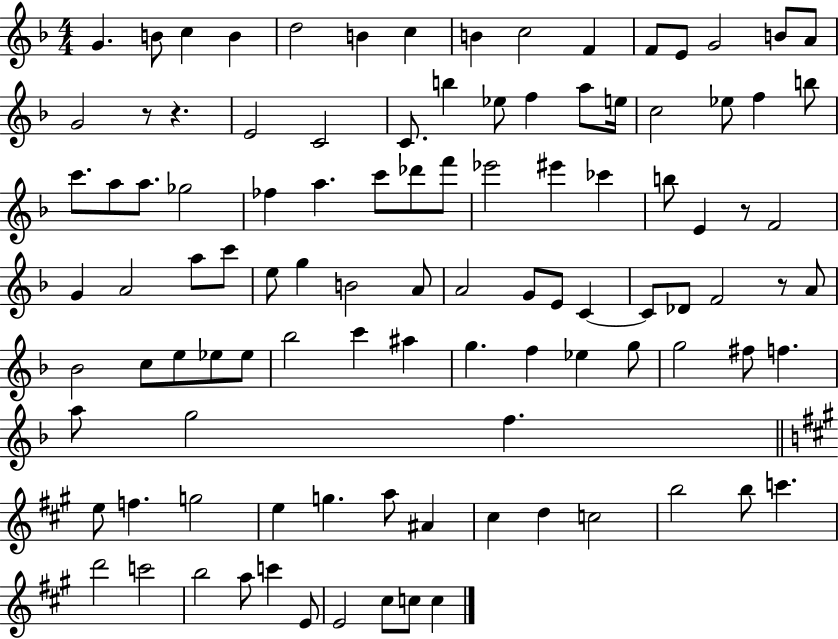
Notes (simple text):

G4/q. B4/e C5/q B4/q D5/h B4/q C5/q B4/q C5/h F4/q F4/e E4/e G4/h B4/e A4/e G4/h R/e R/q. E4/h C4/h C4/e. B5/q Eb5/e F5/q A5/e E5/s C5/h Eb5/e F5/q B5/e C6/e. A5/e A5/e. Gb5/h Fb5/q A5/q. C6/e Db6/e F6/e Eb6/h E#6/q Cb6/q B5/e E4/q R/e F4/h G4/q A4/h A5/e C6/e E5/e G5/q B4/h A4/e A4/h G4/e E4/e C4/q C4/e Db4/e F4/h R/e A4/e Bb4/h C5/e E5/e Eb5/e Eb5/e Bb5/h C6/q A#5/q G5/q. F5/q Eb5/q G5/e G5/h F#5/e F5/q. A5/e G5/h F5/q. E5/e F5/q. G5/h E5/q G5/q. A5/e A#4/q C#5/q D5/q C5/h B5/h B5/e C6/q. D6/h C6/h B5/h A5/e C6/q E4/e E4/h C#5/e C5/e C5/q